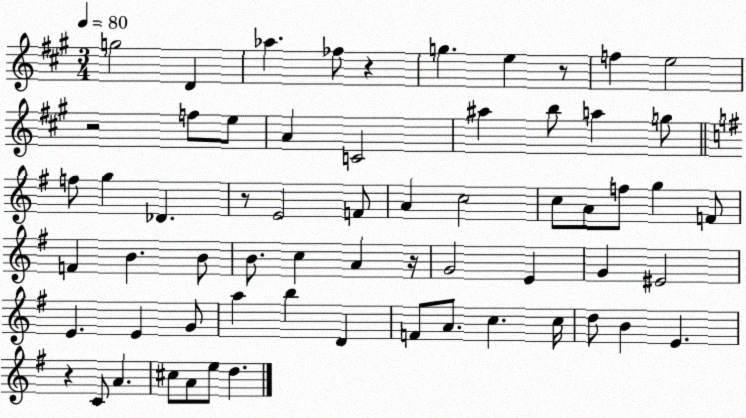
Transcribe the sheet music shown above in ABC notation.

X:1
T:
M:3/4
L:1/8
Q:1/4=80
K:A
=g4 D2 | _a3 _f z2 | =g3 e2 z | =f2 e4 |
z4 =f e | A2 =C4 | ^a2 b =a2 =g ||
K:Em
=f g2 _D3 | z E4 =F | A2 c4 | c A =f g2 =F |
=F2 B3 B | B3/2 c2 A2 z/2 | G4 E2 | G2 ^E4 |
E3 E2 G | a2 b2 D2 | =F A3/2 c3 c/2 | d B2 E3 |
z2 C A3 | ^c A e d3 |]